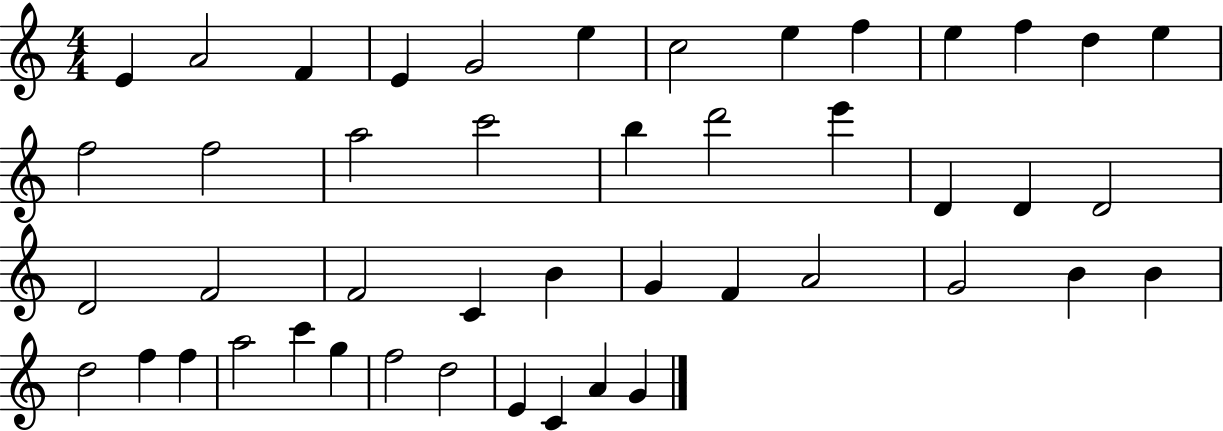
{
  \clef treble
  \numericTimeSignature
  \time 4/4
  \key c \major
  e'4 a'2 f'4 | e'4 g'2 e''4 | c''2 e''4 f''4 | e''4 f''4 d''4 e''4 | \break f''2 f''2 | a''2 c'''2 | b''4 d'''2 e'''4 | d'4 d'4 d'2 | \break d'2 f'2 | f'2 c'4 b'4 | g'4 f'4 a'2 | g'2 b'4 b'4 | \break d''2 f''4 f''4 | a''2 c'''4 g''4 | f''2 d''2 | e'4 c'4 a'4 g'4 | \break \bar "|."
}